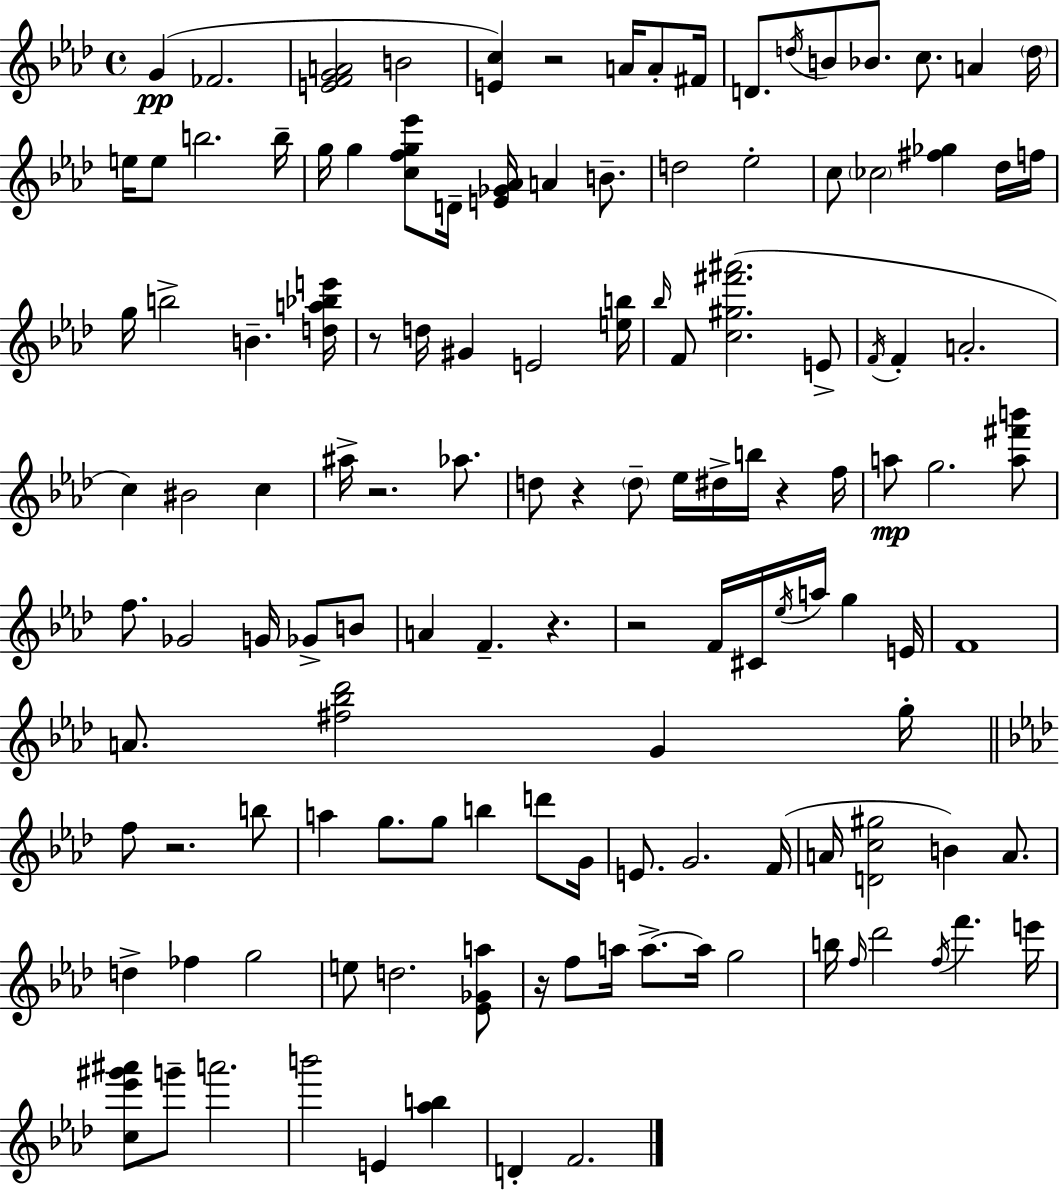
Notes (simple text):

G4/q Fb4/h. [E4,F4,G4,A4]/h B4/h [E4,C5]/q R/h A4/s A4/e F#4/s D4/e. {D5/s} B4/e Bb4/e. C5/e. A4/q D5/s E5/s E5/e B5/h. B5/s G5/s G5/q [C5,F5,G5,Eb6]/e D4/s [E4,Gb4,Ab4]/s A4/q B4/e. D5/h Eb5/h C5/e Cb5/h [F#5,Gb5]/q Db5/s F5/s G5/s B5/h B4/q. [D5,A5,Bb5,E6]/s R/e D5/s G#4/q E4/h [E5,B5]/s {Bb5/s} F4/e [C5,G#5,F#6,A#6]/h. E4/e {F4/s} F4/q A4/h. C5/q B#4/h C5/q A#5/s R/h. Ab5/e. D5/e R/q D5/e Eb5/s D#5/s B5/s R/q F5/s A5/e G5/h. [A5,F#6,B6]/e F5/e. Gb4/h G4/s Gb4/e B4/e A4/q F4/q. R/q. R/h F4/s C#4/s {Eb5/s} A5/s G5/q E4/s F4/w A4/e. [F#5,Bb5,Db6]/h G4/q G5/s F5/e R/h. B5/e A5/q G5/e. G5/e B5/q D6/e G4/s E4/e. G4/h. F4/s A4/s [D4,C5,G#5]/h B4/q A4/e. D5/q Fb5/q G5/h E5/e D5/h. [Eb4,Gb4,A5]/e R/s F5/e A5/s A5/e. A5/s G5/h B5/s {F5/s} Db6/h {F5/s} F6/q. E6/s [C5,Eb6,G#6,A#6]/e G6/e A6/h. B6/h E4/q [Ab5,B5]/q D4/q F4/h.